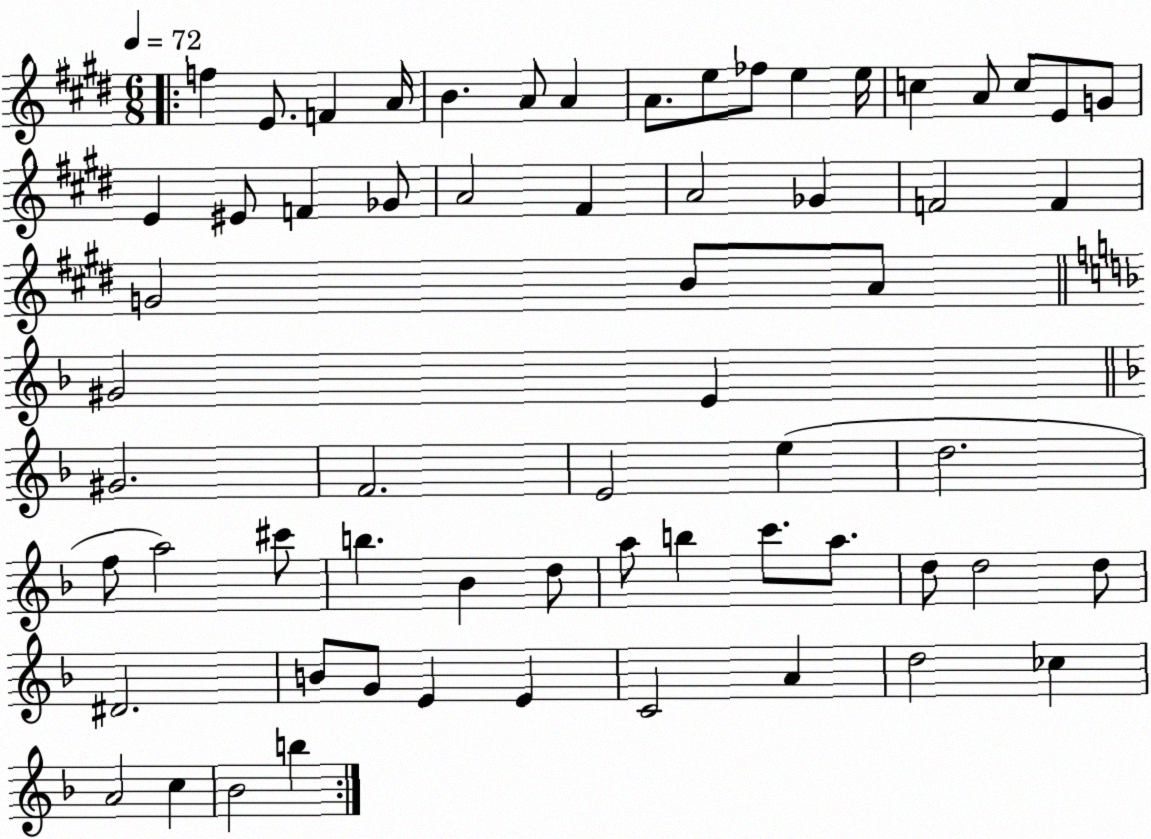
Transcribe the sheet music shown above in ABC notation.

X:1
T:
M:6/8
L:1/8
Q:1/4=72
K:E
|: =f2 E3/2 =F2 A/2 | B3 A A2 | A3/2 e _f e2 e/2 | =c2 A =c E =G |
E2 ^E =F2 _G | A4 F2 | A4 _G2 | =F4 =F2 |
=G4 B A ||
K:F
^G4 E2 ||
K:Dm
^G6 | F6 | E4 (e2 | d6 |
f a4) ^c' | =b3 _B2 d | a =b2 c'3/2 a3/2 | d d4 d |
^D6 | =B G E2 E2 | C4 A2 | d4 _c2 |
A4 c2 | B4 =b2 :|